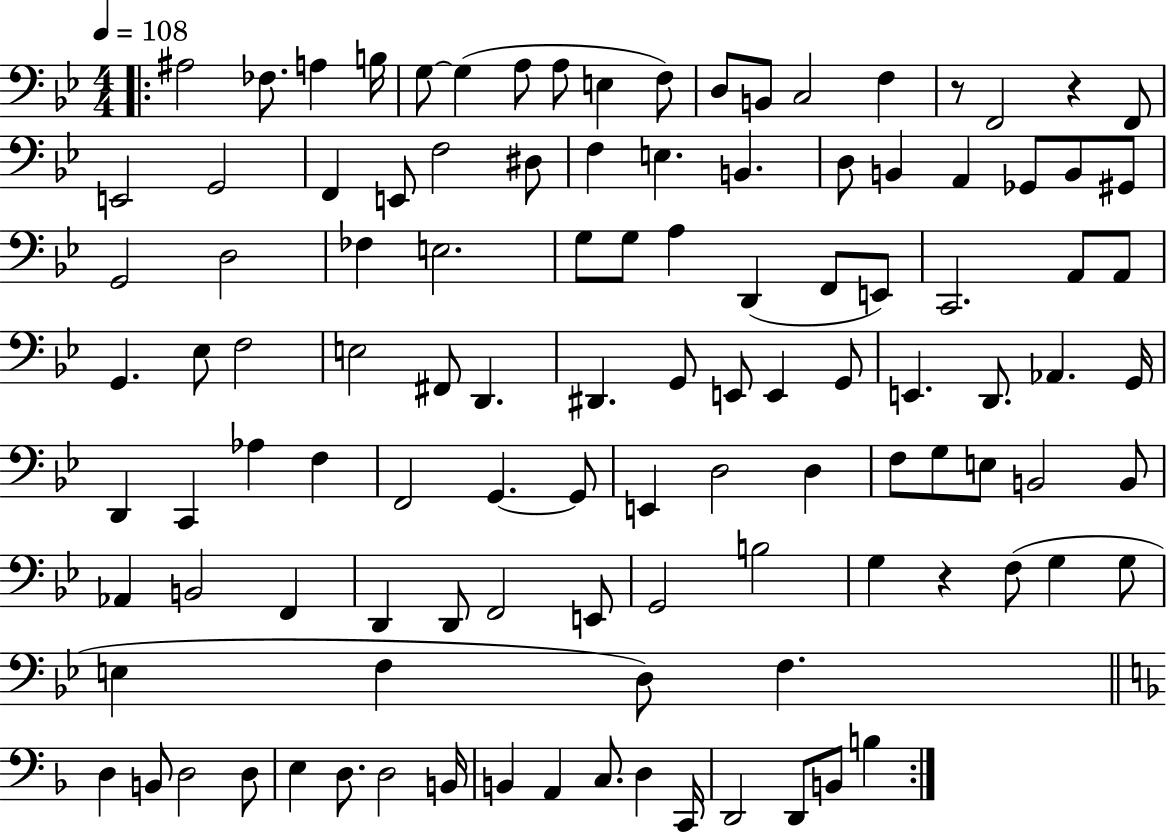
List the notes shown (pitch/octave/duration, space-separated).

A#3/h Fb3/e. A3/q B3/s G3/e G3/q A3/e A3/e E3/q F3/e D3/e B2/e C3/h F3/q R/e F2/h R/q F2/e E2/h G2/h F2/q E2/e F3/h D#3/e F3/q E3/q. B2/q. D3/e B2/q A2/q Gb2/e B2/e G#2/e G2/h D3/h Fb3/q E3/h. G3/e G3/e A3/q D2/q F2/e E2/e C2/h. A2/e A2/e G2/q. Eb3/e F3/h E3/h F#2/e D2/q. D#2/q. G2/e E2/e E2/q G2/e E2/q. D2/e. Ab2/q. G2/s D2/q C2/q Ab3/q F3/q F2/h G2/q. G2/e E2/q D3/h D3/q F3/e G3/e E3/e B2/h B2/e Ab2/q B2/h F2/q D2/q D2/e F2/h E2/e G2/h B3/h G3/q R/q F3/e G3/q G3/e E3/q F3/q D3/e F3/q. D3/q B2/e D3/h D3/e E3/q D3/e. D3/h B2/s B2/q A2/q C3/e. D3/q C2/s D2/h D2/e B2/e B3/q